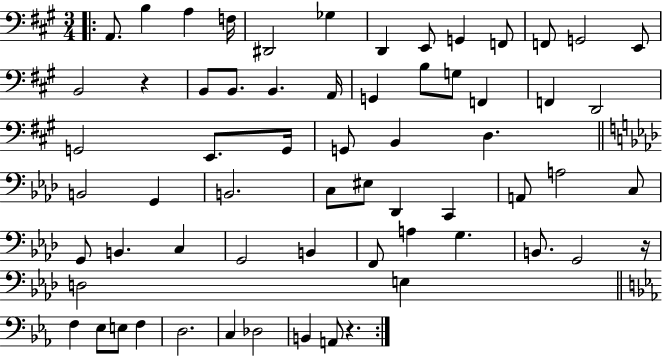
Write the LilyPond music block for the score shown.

{
  \clef bass
  \numericTimeSignature
  \time 3/4
  \key a \major
  \repeat volta 2 { \bar ".|:" a,8. b4 a4 f16 | dis,2 ges4 | d,4 e,8 g,4 f,8 | f,8 g,2 e,8 | \break b,2 r4 | b,8 b,8. b,4. a,16 | g,4 b8 g8 f,4 | f,4 d,2 | \break g,2 e,8. g,16 | g,8 b,4 d4. | \bar "||" \break \key aes \major b,2 g,4 | b,2. | c8 eis8 des,4 c,4 | a,8 a2 c8 | \break g,8 b,4. c4 | g,2 b,4 | f,8 a4 g4. | b,8. g,2 r16 | \break d2 e4 | \bar "||" \break \key c \minor f4 ees8 e8 f4 | d2. | c4 des2 | b,4 a,8 r4. | \break }
}